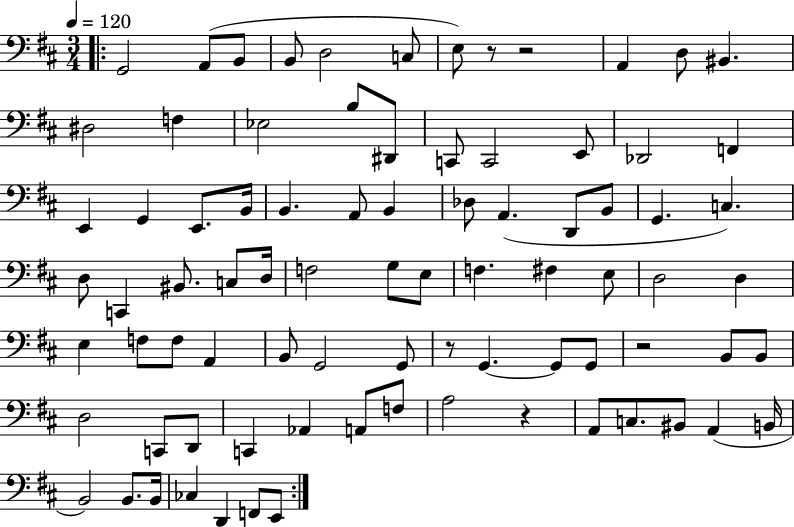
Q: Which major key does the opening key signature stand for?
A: D major